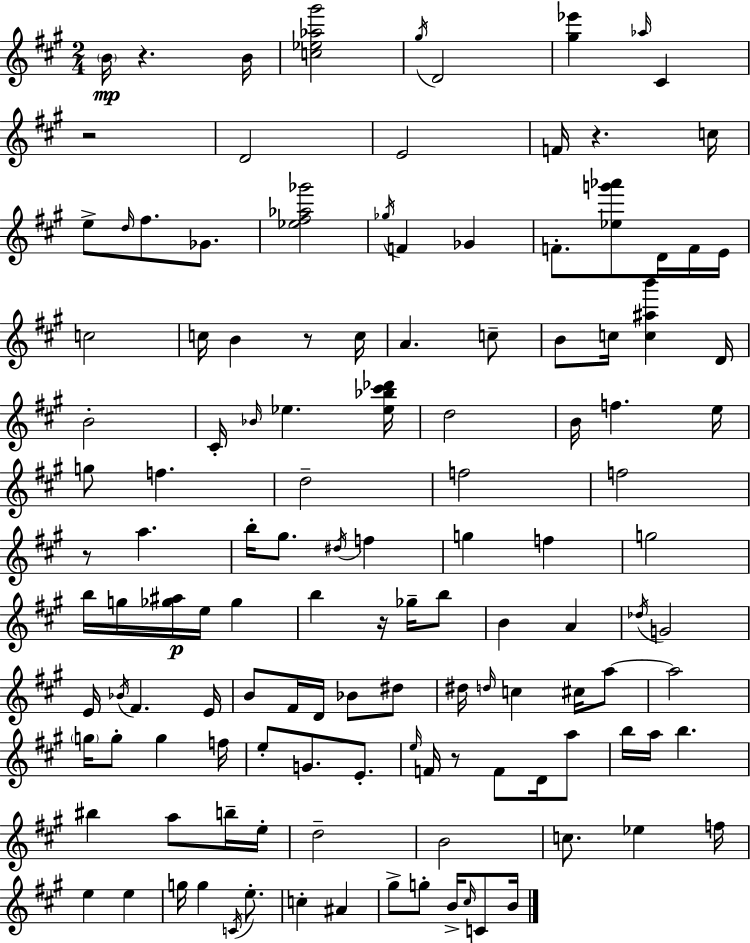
X:1
T:
M:2/4
L:1/8
K:A
!mp!B/2 z3 B/2 | [=c_e_ag']4 | {/g/2} D4 | [g_e']2 {_a/2} C2 |
z4 | D4 | E4 | =F/2 z3 =c/2 |
!accent!e {d/2} f3/2 _G3/2 | [_ef_a_g']4 | {/_g/2} =F2 _G2 | .=F3/2 [_e=g'_a'] D/2 =F/2 =E/2 |
=c4 | =c/2 B2 z =c/2 | A3 !tenuto!=c | B =c/2 [=c^ab']2 D/2 |
.B4 | .C/2 {_B/2} _e3 [_e_bc'_d']/2 | d4 | B/2 =f3 e/2 |
=g =f3 | !tenuto!d4 | =f4 | =f4 |
z a3 | .b/2 g3/2 {/^d/2} =f2 | =g2 =f2 | =g4 |
b/2 =g/2 !p![_g^a]/2 e/2 _g2 | b2 z/2 !tenuto!_g/2 b | B2 A2 | {/_d/2} =G4 |
E/2 {/_B/2} F3 E/2 | B F/2 D/2 _B ^d | ^d/2 {=d/2} =c2 ^c/2 a- | a4 |
=g/2 .=g =g2 =f/2 | .e =G3/2 .E3/2 | {e/2} =F/2 z =F D/2 a | b/2 a/2 b3 |
^b2 a !tenuto!=b/2 .e/2 | !tenuto!d4 | B4 | =c3/2 _e2 =f/2 |
e2 e2 | =g/2 =g2 {/=C/2} .e3/2 | .=c2 ^A2 | !accent!g .=g !accent!B/2 {c/2} =C B/2 |]